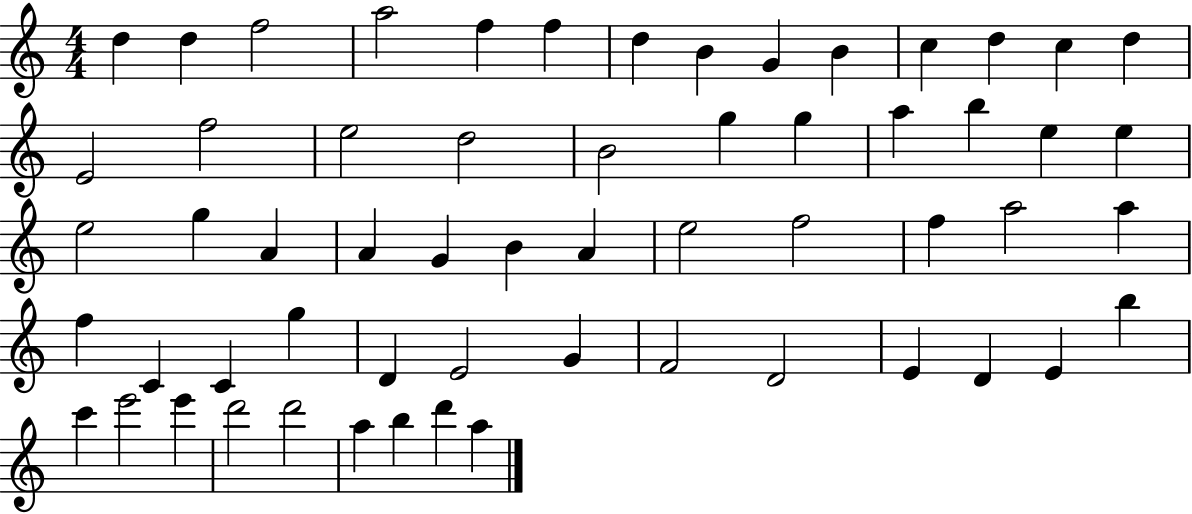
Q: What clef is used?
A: treble